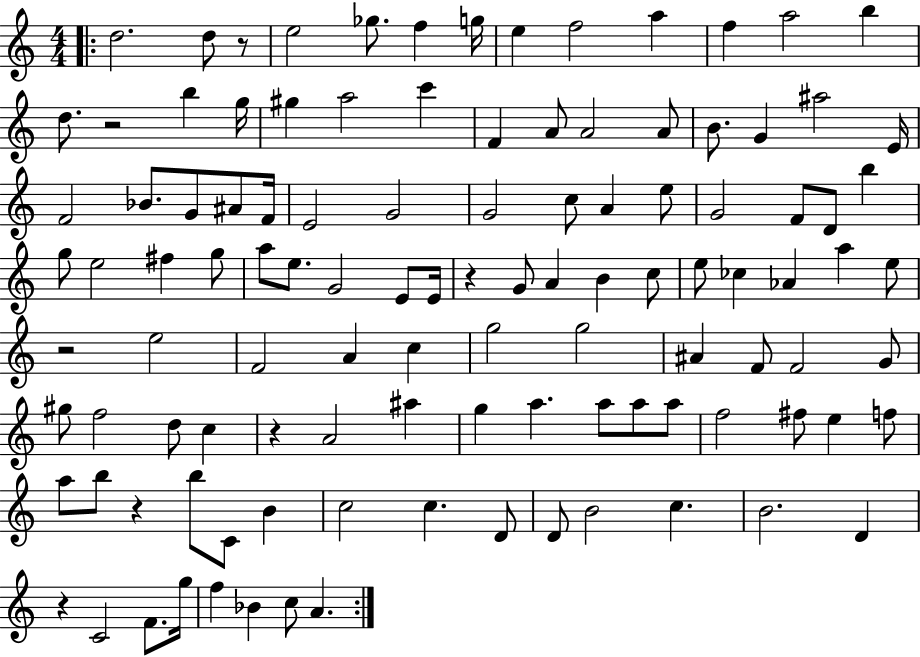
D5/h. D5/e R/e E5/h Gb5/e. F5/q G5/s E5/q F5/h A5/q F5/q A5/h B5/q D5/e. R/h B5/q G5/s G#5/q A5/h C6/q F4/q A4/e A4/h A4/e B4/e. G4/q A#5/h E4/s F4/h Bb4/e. G4/e A#4/e F4/s E4/h G4/h G4/h C5/e A4/q E5/e G4/h F4/e D4/e B5/q G5/e E5/h F#5/q G5/e A5/e E5/e. G4/h E4/e E4/s R/q G4/e A4/q B4/q C5/e E5/e Cb5/q Ab4/q A5/q E5/e R/h E5/h F4/h A4/q C5/q G5/h G5/h A#4/q F4/e F4/h G4/e G#5/e F5/h D5/e C5/q R/q A4/h A#5/q G5/q A5/q. A5/e A5/e A5/e F5/h F#5/e E5/q F5/e A5/e B5/e R/q B5/e C4/e B4/q C5/h C5/q. D4/e D4/e B4/h C5/q. B4/h. D4/q R/q C4/h F4/e. G5/s F5/q Bb4/q C5/e A4/q.